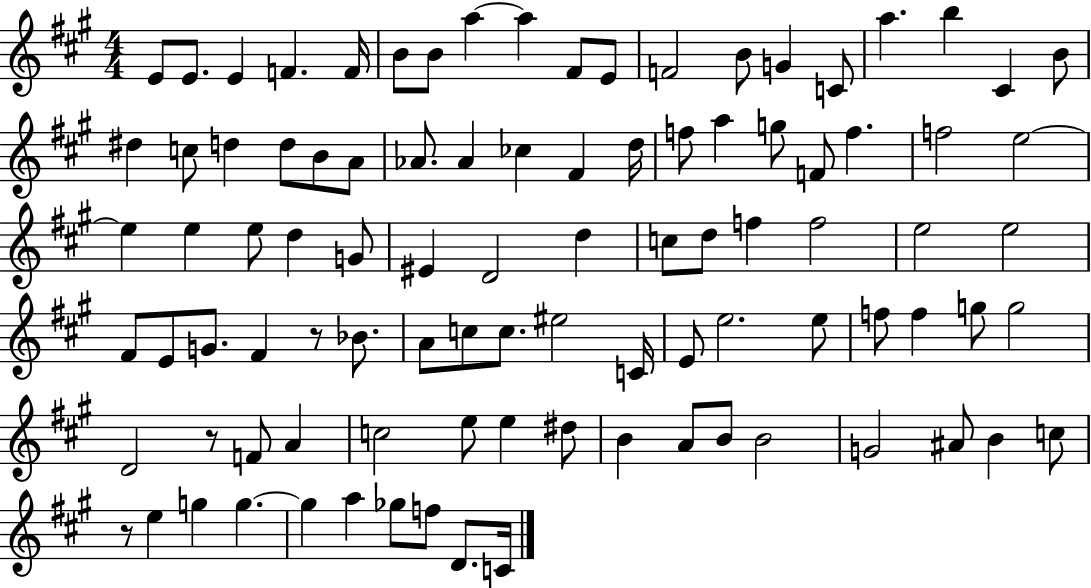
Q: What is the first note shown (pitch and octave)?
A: E4